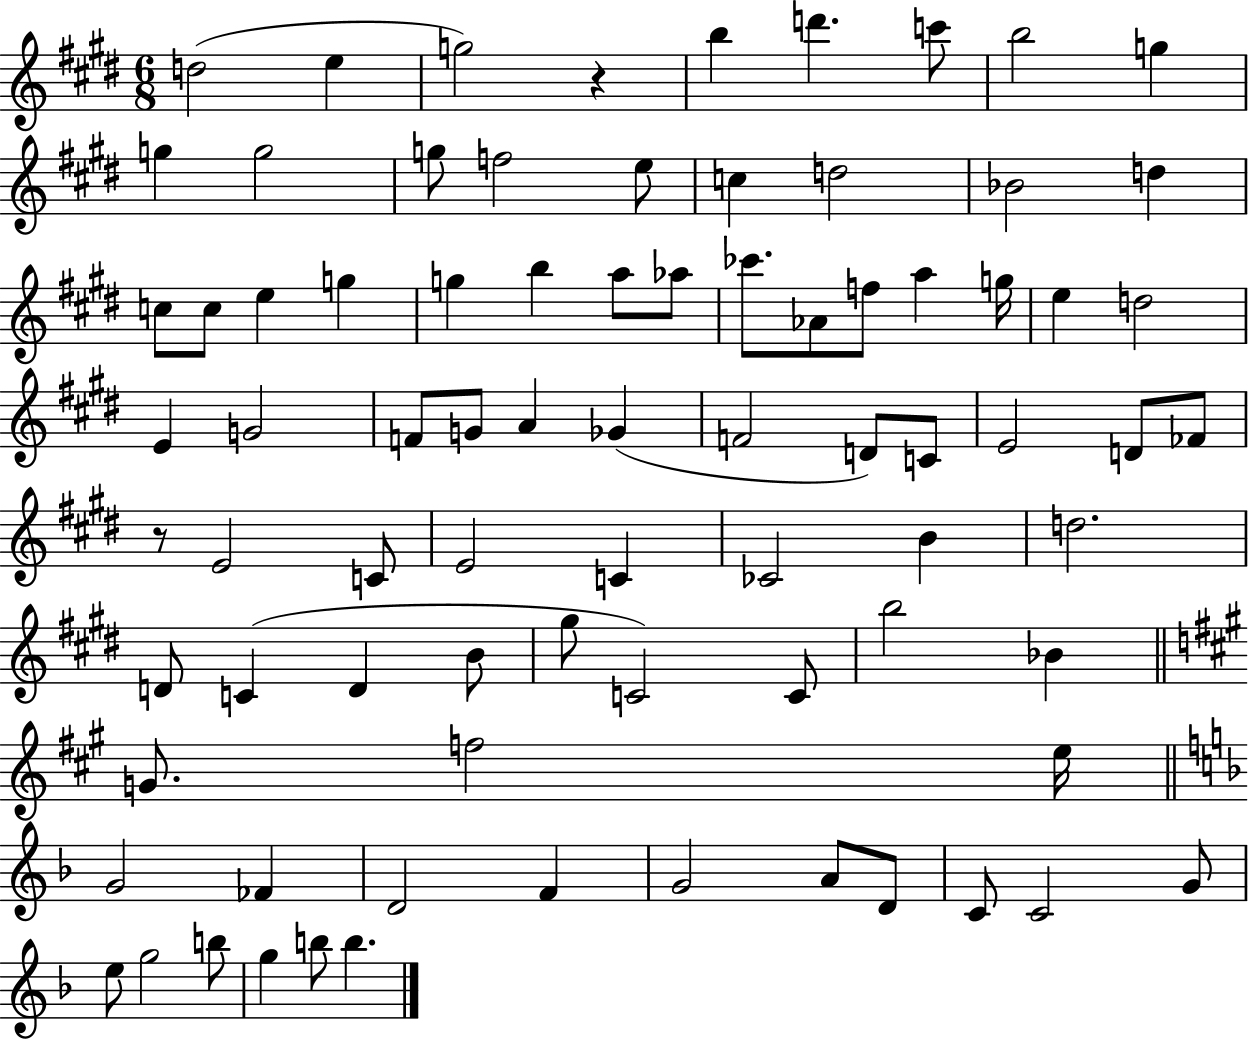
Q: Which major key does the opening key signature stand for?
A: E major